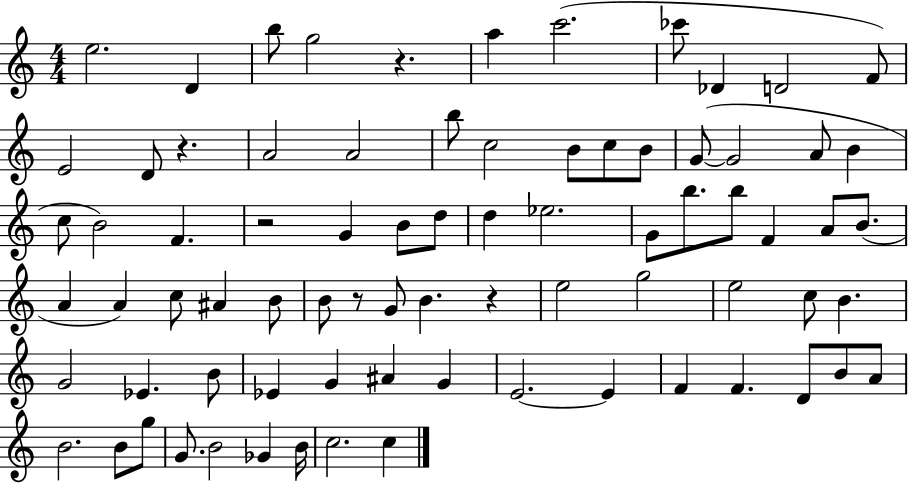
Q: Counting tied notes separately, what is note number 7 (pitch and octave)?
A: Cb6